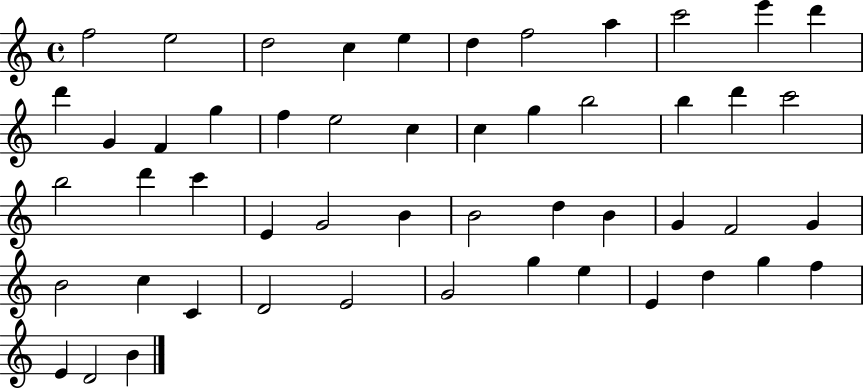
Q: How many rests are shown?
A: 0